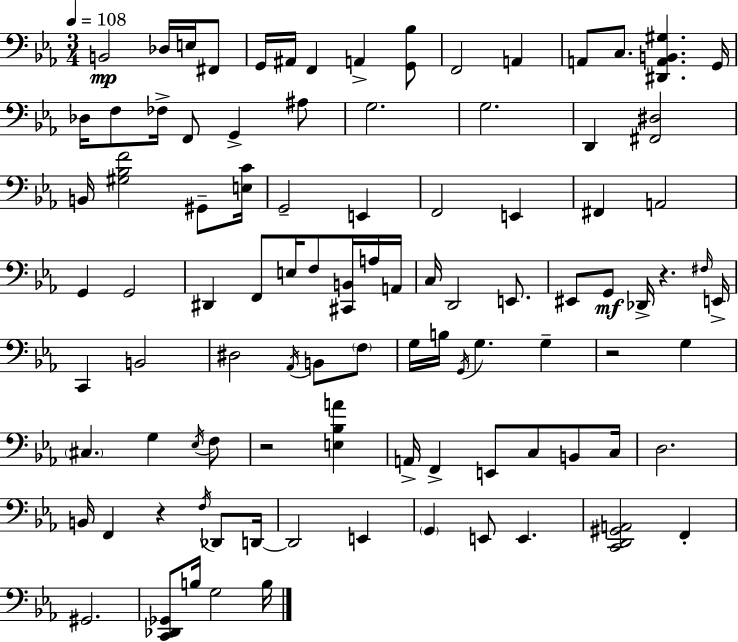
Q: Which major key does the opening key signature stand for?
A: Eb major